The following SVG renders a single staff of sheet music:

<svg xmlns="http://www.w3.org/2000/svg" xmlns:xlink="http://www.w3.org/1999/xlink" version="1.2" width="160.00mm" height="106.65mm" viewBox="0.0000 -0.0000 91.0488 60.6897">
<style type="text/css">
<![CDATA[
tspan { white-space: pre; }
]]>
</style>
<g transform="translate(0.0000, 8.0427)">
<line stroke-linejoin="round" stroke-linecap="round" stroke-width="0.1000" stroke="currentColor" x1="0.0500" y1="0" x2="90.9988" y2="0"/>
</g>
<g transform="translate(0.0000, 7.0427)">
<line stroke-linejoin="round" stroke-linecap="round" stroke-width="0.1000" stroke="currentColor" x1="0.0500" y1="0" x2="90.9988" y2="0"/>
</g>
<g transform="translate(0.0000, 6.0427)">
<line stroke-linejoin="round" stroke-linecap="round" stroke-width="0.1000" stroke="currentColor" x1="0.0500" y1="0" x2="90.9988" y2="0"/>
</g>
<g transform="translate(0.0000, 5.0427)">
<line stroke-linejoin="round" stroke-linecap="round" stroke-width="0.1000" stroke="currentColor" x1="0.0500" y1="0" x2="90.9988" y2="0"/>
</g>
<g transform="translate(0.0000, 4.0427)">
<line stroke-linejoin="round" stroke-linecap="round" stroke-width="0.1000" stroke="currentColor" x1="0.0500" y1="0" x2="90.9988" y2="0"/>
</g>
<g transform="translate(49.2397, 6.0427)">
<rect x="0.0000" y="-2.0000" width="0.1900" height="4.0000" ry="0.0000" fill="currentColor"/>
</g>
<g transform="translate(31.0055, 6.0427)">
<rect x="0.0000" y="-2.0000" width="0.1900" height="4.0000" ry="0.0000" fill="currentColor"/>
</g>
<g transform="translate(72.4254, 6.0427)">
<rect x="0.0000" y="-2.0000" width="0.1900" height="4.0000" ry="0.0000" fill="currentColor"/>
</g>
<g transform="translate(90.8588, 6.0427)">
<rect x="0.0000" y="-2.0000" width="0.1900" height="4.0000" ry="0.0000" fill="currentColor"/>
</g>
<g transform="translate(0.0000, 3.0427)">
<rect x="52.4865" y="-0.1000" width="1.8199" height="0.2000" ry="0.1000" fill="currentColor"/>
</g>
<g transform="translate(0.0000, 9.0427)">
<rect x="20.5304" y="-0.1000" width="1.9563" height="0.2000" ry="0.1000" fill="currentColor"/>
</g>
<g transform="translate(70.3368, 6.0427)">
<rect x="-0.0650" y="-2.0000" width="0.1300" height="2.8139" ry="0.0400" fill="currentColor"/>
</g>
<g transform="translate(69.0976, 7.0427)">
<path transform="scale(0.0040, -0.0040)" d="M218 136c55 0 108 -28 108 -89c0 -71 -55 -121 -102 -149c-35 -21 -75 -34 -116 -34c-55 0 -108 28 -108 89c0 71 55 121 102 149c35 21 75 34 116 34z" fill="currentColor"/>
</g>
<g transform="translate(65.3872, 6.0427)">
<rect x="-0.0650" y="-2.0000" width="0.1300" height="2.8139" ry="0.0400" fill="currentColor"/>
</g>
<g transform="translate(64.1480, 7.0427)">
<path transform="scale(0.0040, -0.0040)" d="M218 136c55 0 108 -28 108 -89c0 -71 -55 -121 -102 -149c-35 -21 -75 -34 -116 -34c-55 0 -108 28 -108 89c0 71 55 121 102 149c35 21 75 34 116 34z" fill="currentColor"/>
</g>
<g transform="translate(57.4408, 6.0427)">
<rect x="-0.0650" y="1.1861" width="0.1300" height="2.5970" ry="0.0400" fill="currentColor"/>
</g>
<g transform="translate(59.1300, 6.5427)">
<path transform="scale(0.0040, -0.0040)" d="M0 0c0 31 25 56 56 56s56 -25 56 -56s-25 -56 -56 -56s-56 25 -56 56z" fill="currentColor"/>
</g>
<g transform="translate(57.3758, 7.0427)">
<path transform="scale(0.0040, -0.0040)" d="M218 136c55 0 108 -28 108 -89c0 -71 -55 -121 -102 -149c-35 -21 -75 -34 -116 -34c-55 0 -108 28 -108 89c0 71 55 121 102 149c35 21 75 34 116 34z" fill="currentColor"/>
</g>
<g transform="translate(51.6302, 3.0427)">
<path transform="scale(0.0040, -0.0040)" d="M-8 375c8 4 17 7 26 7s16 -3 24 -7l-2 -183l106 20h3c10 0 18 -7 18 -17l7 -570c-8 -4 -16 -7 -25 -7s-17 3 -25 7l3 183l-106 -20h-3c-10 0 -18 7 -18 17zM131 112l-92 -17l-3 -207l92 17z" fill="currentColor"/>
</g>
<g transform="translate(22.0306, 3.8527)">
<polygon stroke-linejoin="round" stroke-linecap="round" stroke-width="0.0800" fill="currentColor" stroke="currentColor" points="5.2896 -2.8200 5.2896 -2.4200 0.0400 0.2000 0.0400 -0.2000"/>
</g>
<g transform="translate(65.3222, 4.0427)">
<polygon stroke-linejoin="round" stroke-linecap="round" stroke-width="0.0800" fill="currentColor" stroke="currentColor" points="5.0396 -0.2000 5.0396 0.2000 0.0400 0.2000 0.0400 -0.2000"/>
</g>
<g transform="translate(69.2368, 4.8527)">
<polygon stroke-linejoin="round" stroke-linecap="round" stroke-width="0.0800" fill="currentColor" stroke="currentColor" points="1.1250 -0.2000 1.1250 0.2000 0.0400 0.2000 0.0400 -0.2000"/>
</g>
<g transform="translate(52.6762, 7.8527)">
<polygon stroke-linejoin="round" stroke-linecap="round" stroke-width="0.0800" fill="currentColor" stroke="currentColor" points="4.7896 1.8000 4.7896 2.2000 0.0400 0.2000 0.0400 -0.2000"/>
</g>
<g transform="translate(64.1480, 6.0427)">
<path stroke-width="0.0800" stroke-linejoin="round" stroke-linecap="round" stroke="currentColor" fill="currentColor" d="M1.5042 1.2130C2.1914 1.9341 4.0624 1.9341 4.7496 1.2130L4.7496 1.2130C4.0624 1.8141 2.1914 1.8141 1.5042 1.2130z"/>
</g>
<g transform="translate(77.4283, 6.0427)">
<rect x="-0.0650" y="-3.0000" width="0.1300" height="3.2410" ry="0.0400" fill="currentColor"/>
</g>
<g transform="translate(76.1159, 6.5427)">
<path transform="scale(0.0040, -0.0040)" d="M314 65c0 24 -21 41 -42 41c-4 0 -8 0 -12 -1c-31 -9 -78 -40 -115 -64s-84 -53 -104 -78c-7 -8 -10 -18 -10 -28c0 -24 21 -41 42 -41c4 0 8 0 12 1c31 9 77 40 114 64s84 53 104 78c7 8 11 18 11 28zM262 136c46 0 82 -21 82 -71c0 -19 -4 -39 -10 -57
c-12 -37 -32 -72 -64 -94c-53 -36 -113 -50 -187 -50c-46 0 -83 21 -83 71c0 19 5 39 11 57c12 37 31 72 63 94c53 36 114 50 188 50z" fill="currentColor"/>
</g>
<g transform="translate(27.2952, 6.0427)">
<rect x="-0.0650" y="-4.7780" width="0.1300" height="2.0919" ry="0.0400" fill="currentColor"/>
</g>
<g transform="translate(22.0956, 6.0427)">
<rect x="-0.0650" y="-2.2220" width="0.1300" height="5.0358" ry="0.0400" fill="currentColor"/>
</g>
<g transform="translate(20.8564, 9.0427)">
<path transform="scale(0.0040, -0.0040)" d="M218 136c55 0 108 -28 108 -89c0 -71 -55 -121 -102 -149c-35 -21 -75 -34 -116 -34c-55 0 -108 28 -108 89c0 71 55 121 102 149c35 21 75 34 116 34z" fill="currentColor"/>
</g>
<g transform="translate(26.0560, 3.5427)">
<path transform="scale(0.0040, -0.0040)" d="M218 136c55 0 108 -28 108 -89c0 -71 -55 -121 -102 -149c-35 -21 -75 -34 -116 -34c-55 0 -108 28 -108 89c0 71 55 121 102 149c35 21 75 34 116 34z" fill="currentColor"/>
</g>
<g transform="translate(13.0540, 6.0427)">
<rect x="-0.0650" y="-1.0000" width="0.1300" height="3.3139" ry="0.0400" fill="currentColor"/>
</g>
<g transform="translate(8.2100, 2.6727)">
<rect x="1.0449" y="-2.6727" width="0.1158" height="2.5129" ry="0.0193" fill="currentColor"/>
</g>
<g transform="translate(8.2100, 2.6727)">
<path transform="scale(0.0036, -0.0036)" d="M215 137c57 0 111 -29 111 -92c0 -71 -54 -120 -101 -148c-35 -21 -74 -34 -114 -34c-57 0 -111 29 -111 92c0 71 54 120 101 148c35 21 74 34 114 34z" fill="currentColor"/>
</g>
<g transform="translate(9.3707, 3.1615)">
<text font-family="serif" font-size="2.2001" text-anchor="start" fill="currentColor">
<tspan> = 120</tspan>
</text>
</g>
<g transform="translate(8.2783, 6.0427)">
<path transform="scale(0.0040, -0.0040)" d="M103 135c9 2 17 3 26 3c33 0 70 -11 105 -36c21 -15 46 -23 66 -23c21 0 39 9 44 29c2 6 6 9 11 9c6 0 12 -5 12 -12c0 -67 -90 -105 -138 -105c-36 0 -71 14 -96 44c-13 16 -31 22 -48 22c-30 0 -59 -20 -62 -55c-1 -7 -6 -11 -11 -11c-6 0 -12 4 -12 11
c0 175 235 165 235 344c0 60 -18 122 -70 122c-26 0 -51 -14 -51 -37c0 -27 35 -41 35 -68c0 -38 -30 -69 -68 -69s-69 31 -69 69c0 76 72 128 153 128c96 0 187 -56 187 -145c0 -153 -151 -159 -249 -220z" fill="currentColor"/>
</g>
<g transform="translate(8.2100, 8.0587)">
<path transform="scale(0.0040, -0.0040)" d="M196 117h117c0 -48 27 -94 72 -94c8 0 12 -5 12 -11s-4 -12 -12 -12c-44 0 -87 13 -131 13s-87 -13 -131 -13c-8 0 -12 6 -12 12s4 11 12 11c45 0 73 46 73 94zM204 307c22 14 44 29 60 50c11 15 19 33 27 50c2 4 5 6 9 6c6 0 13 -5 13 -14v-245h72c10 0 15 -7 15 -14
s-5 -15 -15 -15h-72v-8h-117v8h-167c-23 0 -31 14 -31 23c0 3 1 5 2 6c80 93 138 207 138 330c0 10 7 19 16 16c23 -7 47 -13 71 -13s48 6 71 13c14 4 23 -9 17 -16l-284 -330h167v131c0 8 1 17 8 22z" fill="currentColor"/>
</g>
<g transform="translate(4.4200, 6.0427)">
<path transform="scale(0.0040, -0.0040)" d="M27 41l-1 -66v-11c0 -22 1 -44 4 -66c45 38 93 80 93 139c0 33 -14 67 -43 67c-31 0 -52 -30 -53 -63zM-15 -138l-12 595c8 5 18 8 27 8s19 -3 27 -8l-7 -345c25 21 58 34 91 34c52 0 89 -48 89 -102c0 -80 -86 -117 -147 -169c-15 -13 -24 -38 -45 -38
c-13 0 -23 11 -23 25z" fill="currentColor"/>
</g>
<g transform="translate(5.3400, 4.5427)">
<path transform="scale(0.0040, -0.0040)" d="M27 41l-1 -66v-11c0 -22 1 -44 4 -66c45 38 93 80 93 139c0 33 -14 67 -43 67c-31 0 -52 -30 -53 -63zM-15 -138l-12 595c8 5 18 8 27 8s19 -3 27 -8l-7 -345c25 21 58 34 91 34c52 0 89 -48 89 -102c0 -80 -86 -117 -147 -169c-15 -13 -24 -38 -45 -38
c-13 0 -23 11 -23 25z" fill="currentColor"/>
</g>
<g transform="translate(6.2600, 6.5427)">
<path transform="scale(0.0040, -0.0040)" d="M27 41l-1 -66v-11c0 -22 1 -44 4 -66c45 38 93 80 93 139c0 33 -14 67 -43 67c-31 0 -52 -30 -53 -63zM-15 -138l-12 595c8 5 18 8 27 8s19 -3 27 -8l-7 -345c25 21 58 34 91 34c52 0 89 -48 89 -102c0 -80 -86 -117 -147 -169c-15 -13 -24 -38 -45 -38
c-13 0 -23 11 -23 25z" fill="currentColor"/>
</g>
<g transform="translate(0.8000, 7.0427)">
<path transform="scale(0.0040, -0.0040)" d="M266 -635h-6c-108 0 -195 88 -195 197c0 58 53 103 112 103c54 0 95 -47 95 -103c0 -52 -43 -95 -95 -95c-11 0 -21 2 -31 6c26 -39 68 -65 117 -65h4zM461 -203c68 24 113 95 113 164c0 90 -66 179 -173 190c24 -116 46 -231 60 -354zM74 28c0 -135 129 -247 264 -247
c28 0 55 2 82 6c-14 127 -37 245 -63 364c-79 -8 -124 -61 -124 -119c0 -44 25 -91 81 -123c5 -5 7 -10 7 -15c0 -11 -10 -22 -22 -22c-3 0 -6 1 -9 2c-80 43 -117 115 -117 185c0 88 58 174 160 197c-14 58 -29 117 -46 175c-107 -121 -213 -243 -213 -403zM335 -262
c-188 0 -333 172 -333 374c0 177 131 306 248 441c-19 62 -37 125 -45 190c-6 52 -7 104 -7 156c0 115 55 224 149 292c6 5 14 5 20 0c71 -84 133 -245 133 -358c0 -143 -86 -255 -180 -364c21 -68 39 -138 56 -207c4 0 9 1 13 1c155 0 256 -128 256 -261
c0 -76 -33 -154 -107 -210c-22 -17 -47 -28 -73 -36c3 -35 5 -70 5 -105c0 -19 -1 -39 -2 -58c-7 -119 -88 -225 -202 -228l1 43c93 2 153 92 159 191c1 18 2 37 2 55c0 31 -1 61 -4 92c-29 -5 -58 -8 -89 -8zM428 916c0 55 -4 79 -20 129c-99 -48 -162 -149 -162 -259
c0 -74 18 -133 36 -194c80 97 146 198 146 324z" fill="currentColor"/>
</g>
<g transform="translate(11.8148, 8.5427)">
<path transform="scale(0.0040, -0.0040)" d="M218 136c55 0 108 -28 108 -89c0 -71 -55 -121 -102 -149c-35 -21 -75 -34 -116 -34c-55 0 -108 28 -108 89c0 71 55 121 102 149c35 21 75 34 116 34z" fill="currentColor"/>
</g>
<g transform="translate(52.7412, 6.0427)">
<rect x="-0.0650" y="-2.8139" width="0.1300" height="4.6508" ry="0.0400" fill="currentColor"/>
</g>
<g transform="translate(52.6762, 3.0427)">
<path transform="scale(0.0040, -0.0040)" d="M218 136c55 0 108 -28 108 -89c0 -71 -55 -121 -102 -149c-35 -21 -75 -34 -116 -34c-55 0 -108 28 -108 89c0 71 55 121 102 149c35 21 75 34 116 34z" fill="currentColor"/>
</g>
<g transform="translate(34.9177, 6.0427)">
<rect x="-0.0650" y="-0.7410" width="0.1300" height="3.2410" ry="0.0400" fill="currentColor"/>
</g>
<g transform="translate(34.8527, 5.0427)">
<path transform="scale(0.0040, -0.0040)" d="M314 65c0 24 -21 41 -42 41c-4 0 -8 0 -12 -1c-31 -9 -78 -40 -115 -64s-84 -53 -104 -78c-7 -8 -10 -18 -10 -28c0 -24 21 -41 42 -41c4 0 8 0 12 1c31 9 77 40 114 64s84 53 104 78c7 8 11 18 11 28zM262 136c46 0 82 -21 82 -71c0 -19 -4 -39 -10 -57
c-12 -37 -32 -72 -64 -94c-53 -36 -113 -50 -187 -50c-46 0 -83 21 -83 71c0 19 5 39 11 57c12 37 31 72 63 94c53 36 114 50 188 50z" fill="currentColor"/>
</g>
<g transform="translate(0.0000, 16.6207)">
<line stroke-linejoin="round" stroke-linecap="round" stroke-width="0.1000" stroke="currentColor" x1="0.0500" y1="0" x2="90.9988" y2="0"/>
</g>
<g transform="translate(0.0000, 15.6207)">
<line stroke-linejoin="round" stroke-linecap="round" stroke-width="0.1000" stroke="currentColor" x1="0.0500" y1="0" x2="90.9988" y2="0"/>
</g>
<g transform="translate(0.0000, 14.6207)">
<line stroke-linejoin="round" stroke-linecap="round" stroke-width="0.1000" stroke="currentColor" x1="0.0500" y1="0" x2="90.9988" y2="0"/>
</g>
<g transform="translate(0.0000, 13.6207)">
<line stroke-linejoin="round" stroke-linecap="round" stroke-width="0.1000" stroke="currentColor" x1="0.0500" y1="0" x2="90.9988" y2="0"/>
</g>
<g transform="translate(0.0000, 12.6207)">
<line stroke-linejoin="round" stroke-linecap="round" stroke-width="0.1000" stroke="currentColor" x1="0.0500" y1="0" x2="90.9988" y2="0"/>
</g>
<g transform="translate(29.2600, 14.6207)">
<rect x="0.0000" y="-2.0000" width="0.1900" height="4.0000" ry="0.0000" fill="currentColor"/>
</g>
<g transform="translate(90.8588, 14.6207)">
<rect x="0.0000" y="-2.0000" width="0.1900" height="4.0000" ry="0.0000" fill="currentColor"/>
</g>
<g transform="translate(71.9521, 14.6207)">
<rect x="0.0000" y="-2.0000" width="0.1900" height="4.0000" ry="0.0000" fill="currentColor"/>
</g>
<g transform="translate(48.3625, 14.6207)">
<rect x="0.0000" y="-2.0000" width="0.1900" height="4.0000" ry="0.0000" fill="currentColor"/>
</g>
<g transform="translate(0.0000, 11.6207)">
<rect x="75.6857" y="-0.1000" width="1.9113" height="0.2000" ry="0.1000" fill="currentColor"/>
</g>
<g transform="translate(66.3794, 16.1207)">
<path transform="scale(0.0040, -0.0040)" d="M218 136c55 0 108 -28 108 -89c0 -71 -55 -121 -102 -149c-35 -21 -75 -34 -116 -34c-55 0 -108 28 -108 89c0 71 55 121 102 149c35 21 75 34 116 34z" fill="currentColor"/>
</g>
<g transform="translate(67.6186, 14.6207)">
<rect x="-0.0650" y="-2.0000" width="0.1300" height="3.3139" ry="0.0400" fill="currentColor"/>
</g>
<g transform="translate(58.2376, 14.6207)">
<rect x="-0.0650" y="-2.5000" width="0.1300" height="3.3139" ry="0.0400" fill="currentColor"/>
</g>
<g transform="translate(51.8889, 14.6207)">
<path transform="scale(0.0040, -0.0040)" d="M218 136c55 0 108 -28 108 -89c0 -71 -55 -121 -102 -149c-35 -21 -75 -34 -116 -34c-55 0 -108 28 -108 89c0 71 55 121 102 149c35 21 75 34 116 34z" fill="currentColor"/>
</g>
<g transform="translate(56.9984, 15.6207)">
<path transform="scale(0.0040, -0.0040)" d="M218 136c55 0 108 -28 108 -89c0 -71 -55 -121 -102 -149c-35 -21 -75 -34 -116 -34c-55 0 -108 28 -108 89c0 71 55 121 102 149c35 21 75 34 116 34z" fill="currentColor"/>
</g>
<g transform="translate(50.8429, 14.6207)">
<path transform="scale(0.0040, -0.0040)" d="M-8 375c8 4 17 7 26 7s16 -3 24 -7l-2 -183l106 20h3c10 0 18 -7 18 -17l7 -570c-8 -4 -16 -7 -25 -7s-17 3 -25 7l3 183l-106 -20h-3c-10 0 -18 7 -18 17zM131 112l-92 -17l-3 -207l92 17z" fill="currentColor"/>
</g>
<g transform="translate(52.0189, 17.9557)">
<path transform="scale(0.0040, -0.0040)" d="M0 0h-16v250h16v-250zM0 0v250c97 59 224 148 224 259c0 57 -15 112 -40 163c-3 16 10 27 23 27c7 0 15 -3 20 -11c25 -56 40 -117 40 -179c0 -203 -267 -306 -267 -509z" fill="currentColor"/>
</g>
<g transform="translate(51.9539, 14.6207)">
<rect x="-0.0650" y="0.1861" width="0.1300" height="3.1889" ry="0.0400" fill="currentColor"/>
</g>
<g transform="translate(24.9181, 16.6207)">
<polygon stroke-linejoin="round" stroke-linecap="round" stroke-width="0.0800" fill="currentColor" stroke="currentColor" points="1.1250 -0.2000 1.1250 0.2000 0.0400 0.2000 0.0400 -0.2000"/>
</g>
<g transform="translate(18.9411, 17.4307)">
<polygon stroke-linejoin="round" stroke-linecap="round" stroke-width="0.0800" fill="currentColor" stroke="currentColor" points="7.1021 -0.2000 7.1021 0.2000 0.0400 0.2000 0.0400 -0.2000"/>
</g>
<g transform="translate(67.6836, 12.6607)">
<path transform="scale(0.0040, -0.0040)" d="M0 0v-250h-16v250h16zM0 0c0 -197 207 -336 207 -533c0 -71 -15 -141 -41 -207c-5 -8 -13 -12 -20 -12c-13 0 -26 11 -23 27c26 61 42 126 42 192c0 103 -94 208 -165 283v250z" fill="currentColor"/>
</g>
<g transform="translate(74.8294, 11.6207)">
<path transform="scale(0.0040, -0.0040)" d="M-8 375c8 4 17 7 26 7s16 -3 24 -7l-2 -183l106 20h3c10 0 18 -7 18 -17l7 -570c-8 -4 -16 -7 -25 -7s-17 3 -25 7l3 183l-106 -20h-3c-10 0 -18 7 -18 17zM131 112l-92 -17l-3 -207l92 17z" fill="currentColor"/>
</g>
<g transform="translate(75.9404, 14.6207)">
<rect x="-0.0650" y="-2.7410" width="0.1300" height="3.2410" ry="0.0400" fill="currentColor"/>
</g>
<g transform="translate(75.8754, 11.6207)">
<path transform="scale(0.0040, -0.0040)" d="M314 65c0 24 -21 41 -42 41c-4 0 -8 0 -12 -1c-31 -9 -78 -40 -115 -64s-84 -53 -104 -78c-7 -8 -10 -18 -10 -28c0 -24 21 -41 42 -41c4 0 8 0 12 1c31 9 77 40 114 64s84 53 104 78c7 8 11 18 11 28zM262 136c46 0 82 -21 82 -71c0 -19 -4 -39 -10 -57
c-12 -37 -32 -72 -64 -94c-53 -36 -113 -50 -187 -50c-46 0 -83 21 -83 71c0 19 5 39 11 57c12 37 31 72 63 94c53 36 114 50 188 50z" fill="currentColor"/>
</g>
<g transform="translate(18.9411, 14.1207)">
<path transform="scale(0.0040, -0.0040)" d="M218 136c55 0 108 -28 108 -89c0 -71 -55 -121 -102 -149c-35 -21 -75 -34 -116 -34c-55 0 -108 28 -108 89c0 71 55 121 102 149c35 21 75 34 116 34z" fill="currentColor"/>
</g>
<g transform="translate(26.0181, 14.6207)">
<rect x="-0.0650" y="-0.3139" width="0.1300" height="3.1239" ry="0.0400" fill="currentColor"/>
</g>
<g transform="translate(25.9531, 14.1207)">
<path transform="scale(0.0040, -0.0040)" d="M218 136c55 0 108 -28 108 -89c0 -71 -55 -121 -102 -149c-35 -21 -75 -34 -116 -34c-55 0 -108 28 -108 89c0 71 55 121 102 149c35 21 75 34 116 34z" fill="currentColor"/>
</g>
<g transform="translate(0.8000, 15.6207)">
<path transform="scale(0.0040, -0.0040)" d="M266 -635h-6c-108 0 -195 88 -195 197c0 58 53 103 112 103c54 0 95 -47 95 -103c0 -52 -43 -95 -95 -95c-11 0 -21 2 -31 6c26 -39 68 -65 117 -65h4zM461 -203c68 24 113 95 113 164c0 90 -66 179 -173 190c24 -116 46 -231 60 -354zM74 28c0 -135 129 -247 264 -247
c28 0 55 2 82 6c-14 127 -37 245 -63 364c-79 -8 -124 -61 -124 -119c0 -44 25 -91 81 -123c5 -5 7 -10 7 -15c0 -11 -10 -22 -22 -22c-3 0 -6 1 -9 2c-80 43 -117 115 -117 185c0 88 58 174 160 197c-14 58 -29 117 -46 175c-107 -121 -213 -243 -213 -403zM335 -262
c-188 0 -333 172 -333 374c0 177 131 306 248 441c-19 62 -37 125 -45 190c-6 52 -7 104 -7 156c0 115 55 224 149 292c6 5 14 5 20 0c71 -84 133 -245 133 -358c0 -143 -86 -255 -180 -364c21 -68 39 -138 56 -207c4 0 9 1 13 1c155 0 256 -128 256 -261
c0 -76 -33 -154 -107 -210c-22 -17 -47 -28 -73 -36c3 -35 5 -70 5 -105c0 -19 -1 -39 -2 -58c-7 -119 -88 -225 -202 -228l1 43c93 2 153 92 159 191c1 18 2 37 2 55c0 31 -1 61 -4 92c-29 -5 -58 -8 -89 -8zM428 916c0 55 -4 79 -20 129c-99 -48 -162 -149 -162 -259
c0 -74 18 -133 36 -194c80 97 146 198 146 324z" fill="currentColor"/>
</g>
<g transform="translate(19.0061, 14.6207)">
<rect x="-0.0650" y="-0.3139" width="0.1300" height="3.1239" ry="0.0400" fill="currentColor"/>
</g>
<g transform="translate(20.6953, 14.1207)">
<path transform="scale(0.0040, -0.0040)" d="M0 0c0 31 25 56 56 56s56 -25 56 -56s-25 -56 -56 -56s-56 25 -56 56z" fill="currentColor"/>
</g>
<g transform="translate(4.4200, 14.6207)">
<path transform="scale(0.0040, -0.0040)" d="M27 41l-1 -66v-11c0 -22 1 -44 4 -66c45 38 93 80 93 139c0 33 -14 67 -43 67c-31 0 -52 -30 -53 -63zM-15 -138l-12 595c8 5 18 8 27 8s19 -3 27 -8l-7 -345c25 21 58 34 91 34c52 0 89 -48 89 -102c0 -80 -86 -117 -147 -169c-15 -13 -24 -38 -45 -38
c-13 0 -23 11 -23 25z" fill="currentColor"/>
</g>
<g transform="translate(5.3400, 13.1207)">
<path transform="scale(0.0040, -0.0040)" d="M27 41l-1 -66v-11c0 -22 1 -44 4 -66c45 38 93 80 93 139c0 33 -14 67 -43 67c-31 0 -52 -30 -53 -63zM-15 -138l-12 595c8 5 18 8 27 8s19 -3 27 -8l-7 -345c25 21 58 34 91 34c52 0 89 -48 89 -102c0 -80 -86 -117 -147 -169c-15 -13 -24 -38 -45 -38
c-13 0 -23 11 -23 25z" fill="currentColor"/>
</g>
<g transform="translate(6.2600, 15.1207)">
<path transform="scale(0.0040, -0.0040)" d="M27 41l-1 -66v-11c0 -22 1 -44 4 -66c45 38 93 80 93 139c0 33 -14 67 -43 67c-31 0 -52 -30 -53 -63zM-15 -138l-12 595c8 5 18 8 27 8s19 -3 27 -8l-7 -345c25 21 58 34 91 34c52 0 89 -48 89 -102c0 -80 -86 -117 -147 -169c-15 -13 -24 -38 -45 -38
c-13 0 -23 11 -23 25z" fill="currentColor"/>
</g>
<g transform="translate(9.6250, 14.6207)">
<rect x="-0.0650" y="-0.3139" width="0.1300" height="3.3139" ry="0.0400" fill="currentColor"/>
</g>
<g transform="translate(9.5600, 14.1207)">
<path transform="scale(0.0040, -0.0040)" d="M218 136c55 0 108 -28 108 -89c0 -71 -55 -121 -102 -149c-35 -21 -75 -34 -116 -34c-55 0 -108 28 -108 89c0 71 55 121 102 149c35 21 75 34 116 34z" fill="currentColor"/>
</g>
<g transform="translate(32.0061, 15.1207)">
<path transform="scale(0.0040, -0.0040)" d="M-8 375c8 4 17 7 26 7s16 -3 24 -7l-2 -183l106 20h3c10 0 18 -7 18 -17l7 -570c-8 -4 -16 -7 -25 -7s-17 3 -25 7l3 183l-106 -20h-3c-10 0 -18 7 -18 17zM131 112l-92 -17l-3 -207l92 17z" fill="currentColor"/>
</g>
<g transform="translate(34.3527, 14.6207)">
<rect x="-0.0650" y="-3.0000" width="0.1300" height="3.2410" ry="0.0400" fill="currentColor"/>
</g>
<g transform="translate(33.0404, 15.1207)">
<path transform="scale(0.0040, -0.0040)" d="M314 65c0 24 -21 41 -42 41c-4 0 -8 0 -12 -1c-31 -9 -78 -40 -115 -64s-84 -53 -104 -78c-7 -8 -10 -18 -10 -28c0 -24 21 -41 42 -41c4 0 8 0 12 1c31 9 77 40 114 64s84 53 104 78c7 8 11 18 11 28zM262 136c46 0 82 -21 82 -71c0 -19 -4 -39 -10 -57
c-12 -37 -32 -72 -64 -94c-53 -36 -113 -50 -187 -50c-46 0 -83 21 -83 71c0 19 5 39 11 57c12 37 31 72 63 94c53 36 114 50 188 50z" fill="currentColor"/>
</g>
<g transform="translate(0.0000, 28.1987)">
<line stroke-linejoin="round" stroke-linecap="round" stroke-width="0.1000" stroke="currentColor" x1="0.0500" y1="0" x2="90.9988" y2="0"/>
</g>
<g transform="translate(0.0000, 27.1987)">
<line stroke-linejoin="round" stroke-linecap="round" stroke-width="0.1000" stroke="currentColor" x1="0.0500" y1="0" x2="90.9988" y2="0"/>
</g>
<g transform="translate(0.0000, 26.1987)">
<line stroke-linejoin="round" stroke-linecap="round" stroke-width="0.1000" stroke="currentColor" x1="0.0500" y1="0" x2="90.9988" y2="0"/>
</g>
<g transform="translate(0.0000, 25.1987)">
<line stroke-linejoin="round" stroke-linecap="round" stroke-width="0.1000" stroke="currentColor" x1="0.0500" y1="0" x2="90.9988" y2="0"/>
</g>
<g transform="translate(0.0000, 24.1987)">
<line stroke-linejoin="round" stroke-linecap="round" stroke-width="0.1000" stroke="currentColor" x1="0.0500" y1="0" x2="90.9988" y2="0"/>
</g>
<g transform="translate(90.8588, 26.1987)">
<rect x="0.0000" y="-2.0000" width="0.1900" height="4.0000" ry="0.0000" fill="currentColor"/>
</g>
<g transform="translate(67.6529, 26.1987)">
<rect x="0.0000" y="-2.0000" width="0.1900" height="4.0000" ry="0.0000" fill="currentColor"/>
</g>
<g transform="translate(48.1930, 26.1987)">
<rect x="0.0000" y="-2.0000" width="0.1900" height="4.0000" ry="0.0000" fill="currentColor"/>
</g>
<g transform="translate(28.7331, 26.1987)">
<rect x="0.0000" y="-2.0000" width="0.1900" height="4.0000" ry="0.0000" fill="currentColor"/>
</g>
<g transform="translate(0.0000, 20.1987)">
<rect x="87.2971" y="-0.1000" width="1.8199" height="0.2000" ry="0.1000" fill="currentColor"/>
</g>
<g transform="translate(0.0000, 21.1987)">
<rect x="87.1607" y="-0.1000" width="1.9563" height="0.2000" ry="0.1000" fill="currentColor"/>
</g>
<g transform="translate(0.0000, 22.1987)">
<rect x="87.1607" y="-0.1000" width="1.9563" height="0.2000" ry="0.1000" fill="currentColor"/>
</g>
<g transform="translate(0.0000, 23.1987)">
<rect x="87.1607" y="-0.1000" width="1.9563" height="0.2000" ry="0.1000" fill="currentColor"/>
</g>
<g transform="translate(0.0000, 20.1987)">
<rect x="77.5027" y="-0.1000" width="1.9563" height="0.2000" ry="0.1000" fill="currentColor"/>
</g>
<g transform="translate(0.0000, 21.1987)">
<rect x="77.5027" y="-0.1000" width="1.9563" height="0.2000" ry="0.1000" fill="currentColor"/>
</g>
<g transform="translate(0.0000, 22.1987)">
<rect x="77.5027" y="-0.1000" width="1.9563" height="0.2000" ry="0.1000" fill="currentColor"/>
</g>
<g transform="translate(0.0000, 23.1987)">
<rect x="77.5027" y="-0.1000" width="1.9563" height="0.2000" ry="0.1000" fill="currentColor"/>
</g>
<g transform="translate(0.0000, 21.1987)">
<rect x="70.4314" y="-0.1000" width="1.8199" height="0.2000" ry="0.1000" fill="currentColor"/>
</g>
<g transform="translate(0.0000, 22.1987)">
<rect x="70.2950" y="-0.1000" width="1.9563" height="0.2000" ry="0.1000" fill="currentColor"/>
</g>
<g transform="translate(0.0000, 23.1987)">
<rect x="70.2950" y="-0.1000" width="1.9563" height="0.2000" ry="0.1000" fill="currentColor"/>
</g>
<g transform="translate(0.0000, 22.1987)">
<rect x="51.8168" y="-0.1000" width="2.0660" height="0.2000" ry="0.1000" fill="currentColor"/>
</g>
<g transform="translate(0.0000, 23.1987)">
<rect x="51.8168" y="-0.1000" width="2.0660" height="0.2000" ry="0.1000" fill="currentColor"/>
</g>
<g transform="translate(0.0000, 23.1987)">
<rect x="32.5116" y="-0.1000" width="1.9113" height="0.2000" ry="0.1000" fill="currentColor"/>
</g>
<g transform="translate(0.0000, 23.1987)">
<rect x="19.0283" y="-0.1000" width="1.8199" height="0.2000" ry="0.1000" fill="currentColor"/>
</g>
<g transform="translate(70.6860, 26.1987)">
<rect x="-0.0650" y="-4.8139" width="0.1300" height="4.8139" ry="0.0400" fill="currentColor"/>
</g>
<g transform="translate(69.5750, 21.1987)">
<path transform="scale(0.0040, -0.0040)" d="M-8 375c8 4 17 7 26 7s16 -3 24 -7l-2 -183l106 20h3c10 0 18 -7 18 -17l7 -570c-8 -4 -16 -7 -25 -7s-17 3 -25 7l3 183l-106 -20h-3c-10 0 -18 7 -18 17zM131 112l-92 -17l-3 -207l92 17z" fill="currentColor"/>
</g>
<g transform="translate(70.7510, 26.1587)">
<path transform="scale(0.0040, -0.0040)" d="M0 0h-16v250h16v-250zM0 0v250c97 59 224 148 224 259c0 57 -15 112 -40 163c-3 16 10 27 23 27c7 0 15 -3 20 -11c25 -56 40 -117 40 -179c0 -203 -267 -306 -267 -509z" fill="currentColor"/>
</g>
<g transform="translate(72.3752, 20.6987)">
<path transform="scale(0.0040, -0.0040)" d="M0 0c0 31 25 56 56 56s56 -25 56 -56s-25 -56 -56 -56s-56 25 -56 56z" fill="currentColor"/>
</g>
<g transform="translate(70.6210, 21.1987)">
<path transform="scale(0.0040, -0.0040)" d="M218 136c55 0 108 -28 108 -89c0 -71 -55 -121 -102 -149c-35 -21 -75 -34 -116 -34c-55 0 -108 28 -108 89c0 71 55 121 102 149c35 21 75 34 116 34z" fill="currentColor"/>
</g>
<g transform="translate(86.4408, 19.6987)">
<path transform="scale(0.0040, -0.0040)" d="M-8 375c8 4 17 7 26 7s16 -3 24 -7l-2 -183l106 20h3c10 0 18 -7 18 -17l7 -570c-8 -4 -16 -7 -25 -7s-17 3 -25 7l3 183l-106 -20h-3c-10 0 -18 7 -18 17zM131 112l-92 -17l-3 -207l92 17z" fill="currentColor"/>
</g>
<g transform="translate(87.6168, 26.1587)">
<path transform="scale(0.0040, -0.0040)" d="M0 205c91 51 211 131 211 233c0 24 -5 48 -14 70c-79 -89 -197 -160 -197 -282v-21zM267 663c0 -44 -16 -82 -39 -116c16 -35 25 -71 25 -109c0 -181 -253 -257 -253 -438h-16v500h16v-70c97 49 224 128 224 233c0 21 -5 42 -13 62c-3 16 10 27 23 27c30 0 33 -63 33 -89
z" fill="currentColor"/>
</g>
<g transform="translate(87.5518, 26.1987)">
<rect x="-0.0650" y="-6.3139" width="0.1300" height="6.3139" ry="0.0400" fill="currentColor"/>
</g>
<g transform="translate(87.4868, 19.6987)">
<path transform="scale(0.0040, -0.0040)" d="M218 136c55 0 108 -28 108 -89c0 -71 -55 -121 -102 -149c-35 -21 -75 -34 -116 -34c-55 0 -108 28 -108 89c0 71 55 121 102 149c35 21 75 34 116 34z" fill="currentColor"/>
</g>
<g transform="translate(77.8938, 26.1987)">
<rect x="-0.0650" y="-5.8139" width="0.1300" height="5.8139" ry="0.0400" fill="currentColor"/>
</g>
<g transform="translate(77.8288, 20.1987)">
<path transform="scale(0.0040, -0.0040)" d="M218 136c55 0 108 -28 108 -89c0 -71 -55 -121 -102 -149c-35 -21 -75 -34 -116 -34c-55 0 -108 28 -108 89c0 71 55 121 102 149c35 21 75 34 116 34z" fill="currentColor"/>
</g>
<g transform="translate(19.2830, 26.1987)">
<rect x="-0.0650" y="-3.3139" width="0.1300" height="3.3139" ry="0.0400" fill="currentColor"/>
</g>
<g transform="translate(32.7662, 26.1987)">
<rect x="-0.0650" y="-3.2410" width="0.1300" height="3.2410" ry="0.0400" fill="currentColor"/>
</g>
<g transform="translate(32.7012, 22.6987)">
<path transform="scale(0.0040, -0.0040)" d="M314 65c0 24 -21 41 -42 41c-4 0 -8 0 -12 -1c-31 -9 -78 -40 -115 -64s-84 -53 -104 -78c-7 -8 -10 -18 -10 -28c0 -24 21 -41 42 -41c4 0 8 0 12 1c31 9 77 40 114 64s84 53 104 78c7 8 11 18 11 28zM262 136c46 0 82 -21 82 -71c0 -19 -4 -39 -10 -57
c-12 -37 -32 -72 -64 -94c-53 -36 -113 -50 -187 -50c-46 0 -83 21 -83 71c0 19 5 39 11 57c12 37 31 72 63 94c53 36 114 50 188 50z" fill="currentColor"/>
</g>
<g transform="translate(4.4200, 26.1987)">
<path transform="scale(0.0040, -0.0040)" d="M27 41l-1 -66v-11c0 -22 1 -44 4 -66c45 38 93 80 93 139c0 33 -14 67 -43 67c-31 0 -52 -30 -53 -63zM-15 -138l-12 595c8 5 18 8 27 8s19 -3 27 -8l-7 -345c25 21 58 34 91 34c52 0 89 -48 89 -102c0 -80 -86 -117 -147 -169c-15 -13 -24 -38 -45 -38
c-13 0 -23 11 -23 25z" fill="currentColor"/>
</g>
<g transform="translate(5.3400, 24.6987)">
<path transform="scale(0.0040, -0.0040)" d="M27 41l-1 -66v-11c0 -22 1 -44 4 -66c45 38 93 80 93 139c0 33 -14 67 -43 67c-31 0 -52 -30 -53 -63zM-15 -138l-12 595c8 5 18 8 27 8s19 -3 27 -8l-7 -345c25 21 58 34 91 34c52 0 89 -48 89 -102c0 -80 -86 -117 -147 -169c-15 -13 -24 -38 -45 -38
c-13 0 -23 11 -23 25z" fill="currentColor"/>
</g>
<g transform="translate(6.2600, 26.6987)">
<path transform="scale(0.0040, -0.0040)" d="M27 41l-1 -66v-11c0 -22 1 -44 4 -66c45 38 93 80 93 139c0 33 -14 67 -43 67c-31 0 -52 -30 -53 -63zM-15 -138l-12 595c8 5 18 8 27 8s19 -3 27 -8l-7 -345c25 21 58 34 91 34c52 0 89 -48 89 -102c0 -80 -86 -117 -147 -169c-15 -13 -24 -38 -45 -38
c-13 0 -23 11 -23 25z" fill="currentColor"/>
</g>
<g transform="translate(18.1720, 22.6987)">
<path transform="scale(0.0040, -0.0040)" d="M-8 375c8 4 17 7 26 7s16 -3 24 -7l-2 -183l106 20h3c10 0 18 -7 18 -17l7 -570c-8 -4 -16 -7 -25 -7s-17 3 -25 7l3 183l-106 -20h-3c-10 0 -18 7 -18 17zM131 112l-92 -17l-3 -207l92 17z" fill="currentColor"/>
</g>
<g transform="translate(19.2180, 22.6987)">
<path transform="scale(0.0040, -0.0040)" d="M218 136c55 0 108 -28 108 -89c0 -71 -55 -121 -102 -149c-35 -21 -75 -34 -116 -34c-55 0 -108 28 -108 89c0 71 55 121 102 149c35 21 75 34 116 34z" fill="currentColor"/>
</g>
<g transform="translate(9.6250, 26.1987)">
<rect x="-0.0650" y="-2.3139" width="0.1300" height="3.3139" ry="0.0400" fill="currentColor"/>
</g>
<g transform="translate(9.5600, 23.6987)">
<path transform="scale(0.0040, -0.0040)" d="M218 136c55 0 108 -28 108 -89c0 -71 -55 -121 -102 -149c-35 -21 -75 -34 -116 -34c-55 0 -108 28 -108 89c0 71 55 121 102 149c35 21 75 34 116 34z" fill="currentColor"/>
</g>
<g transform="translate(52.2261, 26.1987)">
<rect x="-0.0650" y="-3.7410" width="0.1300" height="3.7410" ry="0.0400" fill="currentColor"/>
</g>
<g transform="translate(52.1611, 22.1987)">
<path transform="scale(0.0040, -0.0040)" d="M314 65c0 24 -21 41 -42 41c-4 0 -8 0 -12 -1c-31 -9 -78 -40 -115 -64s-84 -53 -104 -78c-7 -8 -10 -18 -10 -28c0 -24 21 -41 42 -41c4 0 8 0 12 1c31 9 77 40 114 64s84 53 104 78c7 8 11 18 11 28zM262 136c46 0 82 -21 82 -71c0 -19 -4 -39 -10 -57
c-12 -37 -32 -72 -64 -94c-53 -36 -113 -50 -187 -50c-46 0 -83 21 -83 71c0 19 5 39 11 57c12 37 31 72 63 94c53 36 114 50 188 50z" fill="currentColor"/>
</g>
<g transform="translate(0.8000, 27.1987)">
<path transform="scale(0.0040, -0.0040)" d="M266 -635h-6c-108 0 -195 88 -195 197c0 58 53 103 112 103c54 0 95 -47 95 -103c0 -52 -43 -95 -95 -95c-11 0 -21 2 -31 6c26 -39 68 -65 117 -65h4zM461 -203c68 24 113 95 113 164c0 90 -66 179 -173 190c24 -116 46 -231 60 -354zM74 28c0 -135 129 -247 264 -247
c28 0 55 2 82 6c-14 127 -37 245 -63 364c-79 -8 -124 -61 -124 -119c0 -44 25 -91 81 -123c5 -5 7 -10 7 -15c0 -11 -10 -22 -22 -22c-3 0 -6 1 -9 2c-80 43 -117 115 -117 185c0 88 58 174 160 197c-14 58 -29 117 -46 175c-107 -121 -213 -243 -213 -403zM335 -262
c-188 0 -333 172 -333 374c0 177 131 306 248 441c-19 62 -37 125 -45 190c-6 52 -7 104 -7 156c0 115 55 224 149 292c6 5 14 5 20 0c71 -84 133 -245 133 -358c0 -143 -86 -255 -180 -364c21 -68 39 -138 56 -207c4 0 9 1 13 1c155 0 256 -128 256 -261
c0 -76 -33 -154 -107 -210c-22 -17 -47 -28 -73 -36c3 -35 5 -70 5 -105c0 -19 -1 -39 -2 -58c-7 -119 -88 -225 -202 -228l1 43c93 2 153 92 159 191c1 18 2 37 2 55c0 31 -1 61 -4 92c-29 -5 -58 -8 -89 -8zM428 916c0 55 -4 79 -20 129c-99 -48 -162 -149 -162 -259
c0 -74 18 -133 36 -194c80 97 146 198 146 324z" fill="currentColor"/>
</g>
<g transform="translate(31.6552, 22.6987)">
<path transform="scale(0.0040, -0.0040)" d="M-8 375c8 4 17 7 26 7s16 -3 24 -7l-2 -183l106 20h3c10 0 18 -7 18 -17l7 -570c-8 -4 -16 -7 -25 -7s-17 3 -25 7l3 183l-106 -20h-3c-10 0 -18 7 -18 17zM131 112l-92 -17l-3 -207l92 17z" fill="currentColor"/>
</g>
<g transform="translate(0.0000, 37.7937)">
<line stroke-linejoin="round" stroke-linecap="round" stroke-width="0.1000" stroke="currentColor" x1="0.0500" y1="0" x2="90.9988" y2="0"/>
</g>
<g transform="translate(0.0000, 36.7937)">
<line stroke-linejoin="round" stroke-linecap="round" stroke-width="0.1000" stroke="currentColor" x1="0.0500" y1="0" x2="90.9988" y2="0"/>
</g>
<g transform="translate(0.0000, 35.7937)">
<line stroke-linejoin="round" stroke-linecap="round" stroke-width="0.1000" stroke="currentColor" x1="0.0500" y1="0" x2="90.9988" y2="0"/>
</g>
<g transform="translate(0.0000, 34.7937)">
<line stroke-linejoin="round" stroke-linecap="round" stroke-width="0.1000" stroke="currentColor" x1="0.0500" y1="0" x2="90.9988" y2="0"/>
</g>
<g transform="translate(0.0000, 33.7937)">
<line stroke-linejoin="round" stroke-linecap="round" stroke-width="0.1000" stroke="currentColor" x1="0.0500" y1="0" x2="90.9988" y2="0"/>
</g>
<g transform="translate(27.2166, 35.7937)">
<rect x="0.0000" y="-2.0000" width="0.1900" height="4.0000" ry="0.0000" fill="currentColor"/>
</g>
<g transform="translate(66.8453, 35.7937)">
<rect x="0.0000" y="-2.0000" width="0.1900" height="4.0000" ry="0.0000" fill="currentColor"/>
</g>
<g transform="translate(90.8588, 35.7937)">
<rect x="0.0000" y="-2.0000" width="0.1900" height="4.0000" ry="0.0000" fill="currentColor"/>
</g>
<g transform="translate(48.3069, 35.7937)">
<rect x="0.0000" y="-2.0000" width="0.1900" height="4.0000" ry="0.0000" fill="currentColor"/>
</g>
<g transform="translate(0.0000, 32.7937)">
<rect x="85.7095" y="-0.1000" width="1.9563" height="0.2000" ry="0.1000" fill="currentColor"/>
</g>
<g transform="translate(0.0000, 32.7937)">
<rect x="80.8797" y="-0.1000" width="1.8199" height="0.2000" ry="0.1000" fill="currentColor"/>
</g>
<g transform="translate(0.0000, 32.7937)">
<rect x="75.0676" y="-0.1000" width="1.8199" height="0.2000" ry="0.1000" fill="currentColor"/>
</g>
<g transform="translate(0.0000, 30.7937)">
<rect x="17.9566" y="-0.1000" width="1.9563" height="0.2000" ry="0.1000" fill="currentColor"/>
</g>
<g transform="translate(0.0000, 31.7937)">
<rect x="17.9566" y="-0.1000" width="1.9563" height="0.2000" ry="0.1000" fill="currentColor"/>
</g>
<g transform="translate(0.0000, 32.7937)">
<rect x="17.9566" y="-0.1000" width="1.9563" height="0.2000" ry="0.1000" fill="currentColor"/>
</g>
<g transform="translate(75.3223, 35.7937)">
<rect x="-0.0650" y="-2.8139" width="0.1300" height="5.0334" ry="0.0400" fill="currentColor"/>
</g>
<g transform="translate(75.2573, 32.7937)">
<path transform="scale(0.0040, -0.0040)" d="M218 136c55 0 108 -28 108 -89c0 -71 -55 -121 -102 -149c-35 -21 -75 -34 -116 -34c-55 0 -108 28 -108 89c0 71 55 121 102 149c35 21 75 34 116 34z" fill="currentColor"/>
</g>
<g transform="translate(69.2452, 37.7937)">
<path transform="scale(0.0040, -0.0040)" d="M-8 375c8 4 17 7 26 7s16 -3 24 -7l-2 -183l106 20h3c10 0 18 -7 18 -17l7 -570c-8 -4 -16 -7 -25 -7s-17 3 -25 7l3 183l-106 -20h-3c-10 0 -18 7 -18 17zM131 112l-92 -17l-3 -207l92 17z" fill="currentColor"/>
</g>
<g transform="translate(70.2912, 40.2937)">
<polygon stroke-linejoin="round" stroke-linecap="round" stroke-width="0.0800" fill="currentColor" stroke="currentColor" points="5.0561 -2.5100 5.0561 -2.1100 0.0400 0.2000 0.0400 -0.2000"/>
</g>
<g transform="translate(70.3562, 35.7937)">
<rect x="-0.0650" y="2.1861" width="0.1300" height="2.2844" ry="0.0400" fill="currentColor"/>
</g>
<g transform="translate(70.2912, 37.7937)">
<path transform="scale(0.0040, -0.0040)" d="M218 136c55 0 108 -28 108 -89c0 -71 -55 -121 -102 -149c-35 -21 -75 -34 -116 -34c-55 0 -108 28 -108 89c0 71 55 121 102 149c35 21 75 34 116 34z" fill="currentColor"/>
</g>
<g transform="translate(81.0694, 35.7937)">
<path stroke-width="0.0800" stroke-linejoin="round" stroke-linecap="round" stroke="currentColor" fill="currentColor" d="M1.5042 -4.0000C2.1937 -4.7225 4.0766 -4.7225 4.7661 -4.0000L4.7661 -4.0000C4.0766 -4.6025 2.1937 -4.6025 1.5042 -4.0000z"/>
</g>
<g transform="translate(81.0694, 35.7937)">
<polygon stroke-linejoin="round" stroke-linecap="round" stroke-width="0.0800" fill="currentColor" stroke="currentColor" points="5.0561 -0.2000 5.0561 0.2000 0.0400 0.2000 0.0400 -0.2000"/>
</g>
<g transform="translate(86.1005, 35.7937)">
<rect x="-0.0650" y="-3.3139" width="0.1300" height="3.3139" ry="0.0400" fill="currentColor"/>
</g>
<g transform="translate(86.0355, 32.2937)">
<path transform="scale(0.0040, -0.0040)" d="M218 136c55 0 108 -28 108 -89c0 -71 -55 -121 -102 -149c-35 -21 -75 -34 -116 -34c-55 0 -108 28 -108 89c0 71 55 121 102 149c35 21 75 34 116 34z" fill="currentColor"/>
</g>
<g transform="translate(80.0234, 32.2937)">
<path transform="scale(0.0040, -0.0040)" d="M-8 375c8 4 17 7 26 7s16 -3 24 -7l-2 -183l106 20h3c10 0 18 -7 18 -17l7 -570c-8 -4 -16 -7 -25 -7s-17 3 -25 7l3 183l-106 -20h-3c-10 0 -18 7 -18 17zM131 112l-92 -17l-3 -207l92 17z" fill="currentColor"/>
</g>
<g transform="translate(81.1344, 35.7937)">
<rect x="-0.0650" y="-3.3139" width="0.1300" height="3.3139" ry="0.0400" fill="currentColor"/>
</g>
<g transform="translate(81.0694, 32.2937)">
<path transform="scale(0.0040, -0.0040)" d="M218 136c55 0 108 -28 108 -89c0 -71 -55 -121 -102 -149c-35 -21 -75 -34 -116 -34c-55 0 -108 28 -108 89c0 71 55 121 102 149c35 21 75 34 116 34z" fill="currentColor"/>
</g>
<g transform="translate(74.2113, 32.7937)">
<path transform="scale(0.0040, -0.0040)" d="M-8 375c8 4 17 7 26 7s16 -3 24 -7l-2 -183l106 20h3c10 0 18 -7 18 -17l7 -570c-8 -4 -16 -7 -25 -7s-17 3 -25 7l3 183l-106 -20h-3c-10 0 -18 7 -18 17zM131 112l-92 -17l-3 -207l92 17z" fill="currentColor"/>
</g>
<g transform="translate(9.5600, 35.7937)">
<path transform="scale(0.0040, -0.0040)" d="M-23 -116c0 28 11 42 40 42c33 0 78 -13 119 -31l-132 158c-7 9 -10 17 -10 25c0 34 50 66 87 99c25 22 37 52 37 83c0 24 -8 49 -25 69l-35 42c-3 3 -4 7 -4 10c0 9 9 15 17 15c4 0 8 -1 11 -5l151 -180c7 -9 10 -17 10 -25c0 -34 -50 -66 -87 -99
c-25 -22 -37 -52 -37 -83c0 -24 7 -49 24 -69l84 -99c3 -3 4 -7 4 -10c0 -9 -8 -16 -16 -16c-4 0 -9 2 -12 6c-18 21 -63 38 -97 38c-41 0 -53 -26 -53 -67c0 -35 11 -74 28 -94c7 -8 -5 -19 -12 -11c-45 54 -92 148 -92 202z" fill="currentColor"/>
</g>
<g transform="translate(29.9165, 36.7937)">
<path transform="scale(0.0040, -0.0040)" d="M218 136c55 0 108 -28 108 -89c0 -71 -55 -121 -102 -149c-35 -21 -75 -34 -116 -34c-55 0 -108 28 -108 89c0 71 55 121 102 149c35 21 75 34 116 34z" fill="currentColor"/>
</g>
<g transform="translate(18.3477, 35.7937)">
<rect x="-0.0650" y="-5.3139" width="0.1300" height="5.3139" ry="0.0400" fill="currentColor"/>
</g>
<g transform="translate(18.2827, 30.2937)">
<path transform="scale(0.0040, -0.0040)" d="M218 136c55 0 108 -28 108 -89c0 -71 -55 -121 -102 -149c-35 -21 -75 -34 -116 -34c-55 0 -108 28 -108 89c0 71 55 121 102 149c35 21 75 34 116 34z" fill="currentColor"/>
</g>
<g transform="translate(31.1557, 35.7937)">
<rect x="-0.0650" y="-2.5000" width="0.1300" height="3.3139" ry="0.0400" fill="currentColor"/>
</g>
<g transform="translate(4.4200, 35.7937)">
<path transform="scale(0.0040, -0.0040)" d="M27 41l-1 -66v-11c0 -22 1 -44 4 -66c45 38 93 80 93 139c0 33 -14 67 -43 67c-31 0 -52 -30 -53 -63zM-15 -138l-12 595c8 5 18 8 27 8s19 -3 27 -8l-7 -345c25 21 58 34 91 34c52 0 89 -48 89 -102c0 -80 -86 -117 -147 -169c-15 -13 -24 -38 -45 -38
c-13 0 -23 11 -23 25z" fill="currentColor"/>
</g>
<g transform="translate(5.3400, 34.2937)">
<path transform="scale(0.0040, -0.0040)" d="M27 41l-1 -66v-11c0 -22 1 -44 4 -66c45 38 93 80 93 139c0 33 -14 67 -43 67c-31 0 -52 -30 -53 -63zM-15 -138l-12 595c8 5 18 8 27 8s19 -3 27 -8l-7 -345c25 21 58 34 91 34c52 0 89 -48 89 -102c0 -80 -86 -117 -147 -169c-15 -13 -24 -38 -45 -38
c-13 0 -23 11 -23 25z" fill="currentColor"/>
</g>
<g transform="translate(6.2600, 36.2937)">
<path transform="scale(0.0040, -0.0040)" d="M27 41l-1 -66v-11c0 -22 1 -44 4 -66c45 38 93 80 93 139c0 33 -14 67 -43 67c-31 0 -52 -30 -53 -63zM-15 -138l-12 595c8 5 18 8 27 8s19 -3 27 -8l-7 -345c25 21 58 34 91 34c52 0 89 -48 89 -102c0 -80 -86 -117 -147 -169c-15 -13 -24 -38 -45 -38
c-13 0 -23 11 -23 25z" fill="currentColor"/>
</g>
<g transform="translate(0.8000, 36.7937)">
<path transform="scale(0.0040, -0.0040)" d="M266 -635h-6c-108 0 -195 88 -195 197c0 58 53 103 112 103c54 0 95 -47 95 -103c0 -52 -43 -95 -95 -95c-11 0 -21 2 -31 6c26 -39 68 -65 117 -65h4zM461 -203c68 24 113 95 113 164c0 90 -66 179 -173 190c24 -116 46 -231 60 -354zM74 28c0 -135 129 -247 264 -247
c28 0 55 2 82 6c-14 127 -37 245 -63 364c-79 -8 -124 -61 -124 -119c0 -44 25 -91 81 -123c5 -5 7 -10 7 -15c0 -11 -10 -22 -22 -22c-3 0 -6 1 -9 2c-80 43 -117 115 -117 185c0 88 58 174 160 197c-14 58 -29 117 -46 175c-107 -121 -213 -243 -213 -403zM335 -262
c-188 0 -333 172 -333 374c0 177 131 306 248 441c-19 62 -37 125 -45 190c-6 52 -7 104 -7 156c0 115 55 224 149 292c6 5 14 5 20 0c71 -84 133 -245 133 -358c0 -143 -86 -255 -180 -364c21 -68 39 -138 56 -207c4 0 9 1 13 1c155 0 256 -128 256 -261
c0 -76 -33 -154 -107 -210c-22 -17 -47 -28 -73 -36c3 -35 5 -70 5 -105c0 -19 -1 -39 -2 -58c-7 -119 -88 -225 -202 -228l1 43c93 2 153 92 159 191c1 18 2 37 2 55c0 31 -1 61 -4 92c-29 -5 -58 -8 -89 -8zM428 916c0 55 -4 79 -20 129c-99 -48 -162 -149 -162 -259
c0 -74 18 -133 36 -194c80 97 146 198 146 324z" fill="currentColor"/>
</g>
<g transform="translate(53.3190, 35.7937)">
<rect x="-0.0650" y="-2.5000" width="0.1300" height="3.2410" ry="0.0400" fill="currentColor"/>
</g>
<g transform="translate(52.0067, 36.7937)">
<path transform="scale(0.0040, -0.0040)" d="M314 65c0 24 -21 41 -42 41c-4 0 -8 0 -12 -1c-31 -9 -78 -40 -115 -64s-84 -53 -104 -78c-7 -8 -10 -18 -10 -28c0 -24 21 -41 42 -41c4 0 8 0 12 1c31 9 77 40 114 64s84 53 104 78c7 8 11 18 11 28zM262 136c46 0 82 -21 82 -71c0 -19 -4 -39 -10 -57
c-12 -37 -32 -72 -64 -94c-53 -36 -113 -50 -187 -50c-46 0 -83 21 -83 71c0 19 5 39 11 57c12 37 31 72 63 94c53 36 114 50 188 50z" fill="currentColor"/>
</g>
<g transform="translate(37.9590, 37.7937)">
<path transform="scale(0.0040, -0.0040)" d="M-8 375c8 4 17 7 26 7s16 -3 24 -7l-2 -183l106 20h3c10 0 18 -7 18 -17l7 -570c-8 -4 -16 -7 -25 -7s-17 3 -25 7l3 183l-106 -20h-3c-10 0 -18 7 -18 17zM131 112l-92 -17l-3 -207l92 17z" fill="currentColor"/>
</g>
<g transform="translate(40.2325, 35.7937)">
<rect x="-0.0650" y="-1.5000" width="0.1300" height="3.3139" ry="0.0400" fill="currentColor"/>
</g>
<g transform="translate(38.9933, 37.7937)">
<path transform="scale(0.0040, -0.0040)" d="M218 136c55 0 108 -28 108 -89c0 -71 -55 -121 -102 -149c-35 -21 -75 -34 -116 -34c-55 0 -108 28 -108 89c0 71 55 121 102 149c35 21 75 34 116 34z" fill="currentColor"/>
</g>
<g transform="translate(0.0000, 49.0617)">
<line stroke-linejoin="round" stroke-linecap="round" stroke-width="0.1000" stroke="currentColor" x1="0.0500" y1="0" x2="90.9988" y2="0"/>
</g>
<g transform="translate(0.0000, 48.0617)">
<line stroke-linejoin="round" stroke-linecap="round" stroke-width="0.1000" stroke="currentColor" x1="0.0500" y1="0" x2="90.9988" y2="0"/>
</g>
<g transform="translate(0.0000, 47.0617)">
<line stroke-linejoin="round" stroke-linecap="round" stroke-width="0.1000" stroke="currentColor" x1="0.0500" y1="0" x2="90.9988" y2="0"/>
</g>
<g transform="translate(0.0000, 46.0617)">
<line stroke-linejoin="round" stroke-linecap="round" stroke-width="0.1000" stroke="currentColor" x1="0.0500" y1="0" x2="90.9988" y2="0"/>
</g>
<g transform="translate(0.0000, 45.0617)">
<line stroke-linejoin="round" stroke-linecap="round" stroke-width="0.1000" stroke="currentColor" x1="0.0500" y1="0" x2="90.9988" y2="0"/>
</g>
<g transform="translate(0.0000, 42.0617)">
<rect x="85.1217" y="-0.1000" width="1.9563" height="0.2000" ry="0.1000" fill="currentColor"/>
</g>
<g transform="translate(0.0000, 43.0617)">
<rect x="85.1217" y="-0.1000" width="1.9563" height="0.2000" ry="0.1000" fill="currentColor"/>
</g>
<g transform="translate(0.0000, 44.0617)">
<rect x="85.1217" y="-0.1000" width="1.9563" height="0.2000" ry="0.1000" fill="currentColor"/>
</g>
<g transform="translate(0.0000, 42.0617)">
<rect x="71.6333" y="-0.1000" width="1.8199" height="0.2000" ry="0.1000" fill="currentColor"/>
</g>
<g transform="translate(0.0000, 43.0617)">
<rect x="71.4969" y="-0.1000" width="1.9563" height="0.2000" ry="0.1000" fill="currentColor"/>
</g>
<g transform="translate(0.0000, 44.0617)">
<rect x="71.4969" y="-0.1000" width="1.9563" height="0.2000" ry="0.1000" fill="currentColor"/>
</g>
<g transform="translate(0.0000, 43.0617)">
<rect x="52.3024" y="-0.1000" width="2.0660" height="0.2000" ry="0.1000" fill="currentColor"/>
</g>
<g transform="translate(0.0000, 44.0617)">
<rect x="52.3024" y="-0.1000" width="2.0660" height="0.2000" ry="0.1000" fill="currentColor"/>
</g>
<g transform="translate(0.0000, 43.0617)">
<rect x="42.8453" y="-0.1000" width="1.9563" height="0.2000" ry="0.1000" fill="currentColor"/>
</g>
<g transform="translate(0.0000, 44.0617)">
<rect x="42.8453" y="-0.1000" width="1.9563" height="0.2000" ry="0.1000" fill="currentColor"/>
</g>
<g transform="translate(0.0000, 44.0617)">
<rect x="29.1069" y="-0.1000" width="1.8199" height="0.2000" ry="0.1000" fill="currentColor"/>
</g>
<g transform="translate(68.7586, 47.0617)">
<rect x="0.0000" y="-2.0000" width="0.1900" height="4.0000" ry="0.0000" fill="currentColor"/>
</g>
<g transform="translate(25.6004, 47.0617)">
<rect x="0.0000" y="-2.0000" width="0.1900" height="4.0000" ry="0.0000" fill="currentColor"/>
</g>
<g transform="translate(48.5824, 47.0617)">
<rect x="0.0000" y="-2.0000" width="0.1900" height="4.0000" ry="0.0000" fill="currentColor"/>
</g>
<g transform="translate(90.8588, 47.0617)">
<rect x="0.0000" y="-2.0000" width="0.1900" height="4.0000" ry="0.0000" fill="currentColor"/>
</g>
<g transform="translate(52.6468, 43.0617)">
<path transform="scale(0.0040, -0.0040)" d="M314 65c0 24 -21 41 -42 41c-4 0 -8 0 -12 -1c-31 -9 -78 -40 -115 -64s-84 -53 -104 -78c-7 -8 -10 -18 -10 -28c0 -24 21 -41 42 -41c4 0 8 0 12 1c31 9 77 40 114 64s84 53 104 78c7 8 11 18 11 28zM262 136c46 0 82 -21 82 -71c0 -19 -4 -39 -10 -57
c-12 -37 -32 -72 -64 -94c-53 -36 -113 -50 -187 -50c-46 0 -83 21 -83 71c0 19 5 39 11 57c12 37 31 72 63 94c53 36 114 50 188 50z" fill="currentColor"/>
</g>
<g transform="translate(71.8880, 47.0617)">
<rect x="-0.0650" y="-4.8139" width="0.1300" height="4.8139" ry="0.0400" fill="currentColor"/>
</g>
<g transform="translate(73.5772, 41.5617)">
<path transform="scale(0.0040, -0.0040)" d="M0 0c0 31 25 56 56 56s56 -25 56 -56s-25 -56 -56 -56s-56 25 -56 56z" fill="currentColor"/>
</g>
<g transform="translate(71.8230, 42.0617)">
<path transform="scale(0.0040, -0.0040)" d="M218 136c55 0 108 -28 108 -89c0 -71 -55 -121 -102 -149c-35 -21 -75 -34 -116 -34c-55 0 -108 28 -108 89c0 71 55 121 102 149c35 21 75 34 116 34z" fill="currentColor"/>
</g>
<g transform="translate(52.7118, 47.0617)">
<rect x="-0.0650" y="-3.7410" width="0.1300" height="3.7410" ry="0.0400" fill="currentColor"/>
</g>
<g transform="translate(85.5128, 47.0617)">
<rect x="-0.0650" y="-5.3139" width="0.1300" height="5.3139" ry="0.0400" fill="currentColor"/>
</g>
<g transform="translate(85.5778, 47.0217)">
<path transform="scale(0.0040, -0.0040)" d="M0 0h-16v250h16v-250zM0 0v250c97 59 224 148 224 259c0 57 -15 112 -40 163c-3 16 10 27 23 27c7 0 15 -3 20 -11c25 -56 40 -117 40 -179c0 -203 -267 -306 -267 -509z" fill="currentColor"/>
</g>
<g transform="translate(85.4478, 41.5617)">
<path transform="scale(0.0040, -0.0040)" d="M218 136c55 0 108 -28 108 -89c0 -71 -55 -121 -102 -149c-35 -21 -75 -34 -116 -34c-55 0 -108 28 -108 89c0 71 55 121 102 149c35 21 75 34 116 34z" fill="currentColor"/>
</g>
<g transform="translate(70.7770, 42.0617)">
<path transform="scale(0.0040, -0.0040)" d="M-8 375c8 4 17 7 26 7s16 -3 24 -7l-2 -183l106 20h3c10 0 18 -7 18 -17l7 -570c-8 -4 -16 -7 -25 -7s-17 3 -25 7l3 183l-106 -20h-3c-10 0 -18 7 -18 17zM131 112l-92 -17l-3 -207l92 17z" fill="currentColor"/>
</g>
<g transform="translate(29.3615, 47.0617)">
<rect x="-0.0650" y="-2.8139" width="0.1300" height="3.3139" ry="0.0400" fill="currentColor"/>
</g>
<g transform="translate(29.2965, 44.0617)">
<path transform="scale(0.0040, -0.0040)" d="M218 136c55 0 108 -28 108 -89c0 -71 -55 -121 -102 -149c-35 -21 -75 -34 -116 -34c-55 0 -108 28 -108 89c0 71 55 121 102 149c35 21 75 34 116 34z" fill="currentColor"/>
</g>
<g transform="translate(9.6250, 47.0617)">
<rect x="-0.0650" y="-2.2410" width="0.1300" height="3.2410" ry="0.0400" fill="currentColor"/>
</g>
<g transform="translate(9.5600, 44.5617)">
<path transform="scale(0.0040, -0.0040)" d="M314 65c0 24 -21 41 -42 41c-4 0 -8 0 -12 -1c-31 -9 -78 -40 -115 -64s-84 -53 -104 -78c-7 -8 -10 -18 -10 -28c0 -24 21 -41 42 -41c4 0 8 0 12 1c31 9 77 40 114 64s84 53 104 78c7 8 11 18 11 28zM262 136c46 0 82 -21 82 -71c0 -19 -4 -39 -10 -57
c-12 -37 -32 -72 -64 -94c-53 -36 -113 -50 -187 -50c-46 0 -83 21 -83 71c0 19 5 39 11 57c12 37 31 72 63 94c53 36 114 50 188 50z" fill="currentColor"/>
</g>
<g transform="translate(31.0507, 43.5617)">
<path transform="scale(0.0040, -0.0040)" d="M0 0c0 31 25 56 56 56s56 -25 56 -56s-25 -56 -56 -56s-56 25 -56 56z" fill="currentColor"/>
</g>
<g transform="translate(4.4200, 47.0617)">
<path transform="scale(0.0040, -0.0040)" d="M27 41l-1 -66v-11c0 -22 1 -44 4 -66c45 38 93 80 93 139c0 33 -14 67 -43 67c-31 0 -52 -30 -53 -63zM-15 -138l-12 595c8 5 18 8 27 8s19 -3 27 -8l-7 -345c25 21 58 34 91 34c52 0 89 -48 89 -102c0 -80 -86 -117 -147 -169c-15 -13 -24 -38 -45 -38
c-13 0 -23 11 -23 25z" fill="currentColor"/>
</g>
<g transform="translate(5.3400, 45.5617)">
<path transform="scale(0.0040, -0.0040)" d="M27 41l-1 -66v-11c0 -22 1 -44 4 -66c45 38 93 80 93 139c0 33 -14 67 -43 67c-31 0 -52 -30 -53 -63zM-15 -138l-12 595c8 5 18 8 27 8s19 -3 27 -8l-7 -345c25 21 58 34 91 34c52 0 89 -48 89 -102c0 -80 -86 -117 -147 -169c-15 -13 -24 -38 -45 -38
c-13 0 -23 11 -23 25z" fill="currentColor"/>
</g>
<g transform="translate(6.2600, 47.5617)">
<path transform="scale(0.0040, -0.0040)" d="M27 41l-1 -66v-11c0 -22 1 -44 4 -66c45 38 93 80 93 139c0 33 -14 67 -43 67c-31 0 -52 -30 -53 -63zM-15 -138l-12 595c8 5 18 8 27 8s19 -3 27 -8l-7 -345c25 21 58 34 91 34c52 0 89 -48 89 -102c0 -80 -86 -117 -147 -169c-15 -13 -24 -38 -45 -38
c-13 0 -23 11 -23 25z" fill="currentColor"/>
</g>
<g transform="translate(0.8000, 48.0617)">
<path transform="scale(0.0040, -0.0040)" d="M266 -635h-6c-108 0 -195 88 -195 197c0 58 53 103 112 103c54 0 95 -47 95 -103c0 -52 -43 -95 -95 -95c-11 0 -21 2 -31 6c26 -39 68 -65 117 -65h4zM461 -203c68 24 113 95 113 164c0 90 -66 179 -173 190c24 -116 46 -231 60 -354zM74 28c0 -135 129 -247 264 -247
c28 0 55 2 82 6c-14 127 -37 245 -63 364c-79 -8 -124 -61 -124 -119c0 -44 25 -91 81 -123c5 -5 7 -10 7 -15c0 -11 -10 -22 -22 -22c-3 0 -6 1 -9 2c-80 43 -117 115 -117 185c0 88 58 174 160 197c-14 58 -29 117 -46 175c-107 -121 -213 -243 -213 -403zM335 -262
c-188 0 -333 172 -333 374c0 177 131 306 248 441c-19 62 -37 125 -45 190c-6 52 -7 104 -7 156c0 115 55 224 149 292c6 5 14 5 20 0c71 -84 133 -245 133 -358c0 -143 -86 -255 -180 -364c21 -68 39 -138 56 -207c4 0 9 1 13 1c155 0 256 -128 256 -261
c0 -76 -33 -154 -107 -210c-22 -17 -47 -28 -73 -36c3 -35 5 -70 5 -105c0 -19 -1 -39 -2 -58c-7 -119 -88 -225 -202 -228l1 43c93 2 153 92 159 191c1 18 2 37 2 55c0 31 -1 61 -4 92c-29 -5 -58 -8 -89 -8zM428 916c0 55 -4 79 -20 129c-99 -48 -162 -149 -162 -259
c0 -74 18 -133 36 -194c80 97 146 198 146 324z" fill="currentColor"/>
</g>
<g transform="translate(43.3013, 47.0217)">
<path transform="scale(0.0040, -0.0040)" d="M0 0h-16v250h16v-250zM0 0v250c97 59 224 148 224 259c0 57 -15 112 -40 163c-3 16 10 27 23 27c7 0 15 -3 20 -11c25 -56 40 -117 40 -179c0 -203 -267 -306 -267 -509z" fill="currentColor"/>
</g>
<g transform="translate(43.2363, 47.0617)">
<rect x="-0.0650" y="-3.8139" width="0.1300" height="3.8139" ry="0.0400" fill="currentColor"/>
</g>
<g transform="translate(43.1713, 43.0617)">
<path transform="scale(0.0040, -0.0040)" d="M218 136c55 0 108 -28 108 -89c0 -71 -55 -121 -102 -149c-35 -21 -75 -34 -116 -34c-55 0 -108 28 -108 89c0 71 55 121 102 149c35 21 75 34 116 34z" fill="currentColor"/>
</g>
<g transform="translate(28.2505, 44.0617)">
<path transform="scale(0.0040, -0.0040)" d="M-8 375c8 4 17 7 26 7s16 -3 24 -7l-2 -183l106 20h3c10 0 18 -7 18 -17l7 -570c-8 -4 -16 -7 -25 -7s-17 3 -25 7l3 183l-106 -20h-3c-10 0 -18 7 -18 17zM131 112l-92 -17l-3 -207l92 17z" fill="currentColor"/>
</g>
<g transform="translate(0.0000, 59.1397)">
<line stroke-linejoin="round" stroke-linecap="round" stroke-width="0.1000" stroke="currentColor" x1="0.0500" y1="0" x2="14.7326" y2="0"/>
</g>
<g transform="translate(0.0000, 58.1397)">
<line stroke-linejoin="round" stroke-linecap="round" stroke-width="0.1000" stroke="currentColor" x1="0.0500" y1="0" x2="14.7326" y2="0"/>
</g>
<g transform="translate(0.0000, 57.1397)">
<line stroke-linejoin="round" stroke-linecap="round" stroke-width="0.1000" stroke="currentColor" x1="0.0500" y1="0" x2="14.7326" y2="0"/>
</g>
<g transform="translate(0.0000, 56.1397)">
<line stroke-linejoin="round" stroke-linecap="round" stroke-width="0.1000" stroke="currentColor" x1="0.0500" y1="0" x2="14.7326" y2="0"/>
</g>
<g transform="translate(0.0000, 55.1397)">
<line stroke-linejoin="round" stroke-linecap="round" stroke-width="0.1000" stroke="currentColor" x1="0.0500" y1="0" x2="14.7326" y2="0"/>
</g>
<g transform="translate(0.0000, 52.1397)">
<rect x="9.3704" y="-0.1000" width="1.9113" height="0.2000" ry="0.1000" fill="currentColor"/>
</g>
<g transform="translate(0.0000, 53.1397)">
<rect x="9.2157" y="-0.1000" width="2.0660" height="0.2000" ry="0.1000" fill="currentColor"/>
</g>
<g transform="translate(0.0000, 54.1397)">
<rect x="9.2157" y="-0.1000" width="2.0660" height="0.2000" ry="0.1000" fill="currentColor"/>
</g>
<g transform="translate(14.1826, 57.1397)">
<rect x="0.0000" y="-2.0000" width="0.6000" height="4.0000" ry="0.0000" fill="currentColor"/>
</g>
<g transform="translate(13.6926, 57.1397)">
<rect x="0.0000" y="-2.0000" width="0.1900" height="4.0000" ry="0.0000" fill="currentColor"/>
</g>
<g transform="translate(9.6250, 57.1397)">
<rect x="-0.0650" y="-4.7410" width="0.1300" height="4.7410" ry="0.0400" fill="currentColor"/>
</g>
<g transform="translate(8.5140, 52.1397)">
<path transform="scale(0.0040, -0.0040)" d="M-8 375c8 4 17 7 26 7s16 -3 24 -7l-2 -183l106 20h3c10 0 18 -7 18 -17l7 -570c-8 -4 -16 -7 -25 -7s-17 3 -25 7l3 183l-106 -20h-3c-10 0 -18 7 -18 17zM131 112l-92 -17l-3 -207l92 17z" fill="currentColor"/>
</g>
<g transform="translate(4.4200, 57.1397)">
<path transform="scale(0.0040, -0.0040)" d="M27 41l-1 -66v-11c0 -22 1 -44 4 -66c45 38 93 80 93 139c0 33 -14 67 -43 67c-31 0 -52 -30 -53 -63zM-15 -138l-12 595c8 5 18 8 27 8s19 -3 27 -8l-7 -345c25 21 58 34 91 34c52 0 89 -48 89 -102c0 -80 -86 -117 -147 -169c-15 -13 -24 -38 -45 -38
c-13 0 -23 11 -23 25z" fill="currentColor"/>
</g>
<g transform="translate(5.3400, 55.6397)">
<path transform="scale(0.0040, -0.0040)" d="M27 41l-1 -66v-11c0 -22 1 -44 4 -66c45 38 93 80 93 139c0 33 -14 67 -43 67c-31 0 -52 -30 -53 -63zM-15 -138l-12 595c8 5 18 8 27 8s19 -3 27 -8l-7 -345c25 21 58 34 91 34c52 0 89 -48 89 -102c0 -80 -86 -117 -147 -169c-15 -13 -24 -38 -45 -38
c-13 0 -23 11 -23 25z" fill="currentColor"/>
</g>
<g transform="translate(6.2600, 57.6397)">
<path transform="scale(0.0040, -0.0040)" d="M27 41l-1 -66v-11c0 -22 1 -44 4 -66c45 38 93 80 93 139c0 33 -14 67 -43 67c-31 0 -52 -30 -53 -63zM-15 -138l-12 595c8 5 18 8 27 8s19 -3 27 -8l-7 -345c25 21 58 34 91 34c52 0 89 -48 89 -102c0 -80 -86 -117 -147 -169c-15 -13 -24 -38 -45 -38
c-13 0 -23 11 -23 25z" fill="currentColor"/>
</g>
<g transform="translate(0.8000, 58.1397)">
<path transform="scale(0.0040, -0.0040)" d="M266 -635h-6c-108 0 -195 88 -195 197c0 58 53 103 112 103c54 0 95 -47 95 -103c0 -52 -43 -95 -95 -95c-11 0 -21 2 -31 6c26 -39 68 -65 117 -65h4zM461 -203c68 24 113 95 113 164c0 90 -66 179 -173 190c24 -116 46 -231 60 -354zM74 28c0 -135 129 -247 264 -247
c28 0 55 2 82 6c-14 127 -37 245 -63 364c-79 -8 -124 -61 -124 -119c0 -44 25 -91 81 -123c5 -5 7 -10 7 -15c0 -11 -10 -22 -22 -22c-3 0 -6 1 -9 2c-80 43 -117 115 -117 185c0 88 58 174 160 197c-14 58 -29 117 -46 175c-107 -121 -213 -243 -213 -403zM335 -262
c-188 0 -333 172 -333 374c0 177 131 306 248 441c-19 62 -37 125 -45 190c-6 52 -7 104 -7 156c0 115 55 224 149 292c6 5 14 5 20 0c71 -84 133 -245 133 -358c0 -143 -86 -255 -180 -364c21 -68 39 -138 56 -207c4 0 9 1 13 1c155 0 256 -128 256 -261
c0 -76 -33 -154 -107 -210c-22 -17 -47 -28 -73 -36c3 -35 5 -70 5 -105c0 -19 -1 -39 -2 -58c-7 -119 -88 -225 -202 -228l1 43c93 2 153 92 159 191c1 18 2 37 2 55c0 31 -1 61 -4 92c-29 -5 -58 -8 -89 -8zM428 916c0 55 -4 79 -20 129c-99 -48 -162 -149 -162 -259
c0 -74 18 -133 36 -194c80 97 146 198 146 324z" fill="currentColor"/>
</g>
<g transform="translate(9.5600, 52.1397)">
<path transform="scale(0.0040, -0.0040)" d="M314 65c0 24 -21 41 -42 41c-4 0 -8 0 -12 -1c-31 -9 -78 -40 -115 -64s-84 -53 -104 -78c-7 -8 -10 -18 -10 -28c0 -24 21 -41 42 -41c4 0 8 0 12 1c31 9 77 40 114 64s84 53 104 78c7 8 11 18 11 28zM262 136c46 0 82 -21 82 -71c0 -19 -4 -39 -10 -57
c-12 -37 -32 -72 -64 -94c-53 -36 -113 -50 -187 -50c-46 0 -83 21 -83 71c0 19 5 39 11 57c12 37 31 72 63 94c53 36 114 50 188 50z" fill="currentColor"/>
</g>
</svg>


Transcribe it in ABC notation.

X:1
T:
M:2/4
L:1/8
Q:1/4=120
K:Eb
D2 C g | d4 | =a G3/2 G- G/2 | A4 |
c2 c3/2 c/2 | =A4 | =B G2 F | =a4 |
g2 =b2 | =b4 | c'4 | =e'3/2 g'2 =a'/2 |
z2 f'2 | G2 =E2 | G4 | =E =a =b- =b |
g4 | =a3 c' | c'4 | =e'3 f' |
=e'4 |]